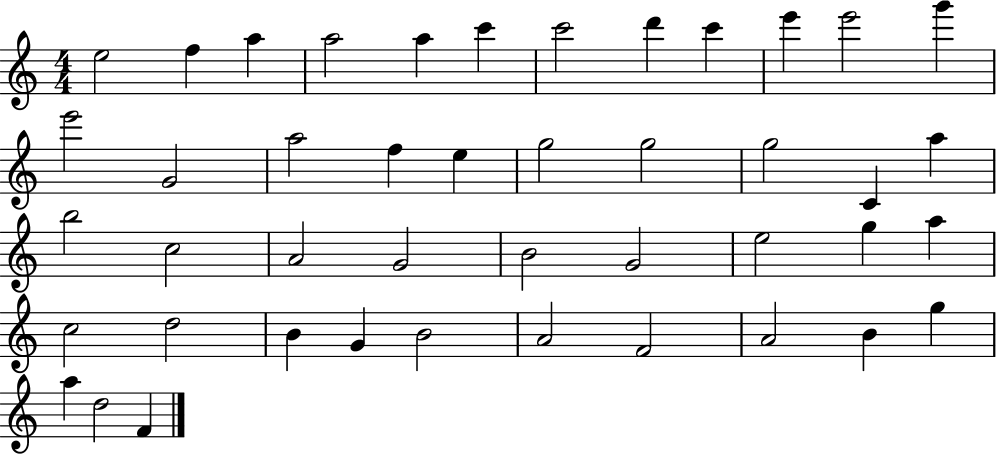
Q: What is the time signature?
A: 4/4